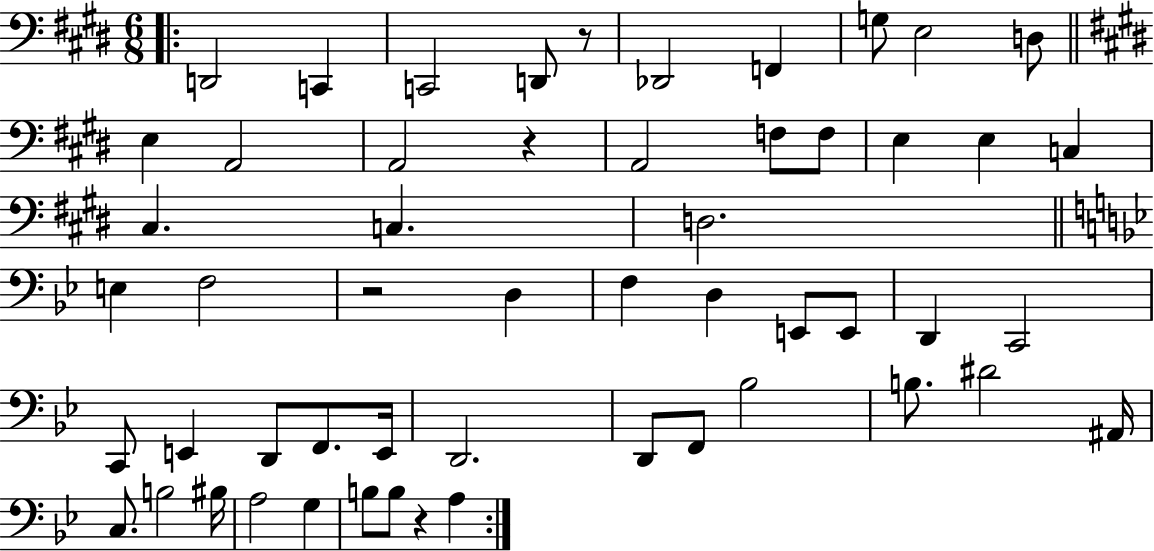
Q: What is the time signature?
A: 6/8